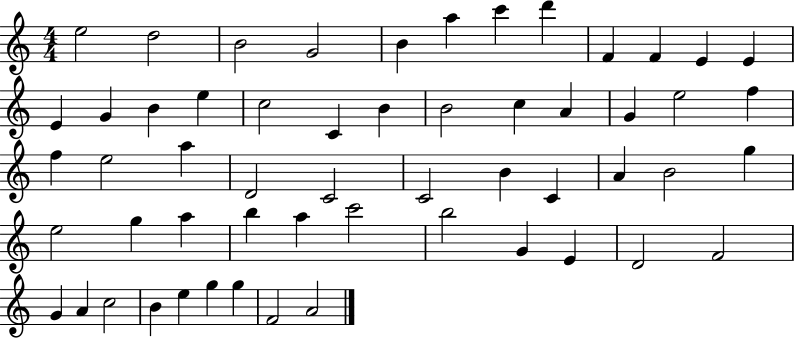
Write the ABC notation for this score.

X:1
T:
M:4/4
L:1/8
K:C
e4 d4 | B4 G4 | B2 a2 c'2 d'2 | F2 F2 E2 E2 |
E2 G2 B2 e2 | c4 C2 B2 | B4 c2 A2 | G2 e4 f2 |
f2 e4 a2 | D4 C4 | C4 B2 C2 | A2 B4 g2 |
e4 g2 a2 | b2 a2 c'4 | b4 G2 E2 | D4 F4 |
G2 A2 c4 | B2 e2 g2 g2 | F4 A4 |]